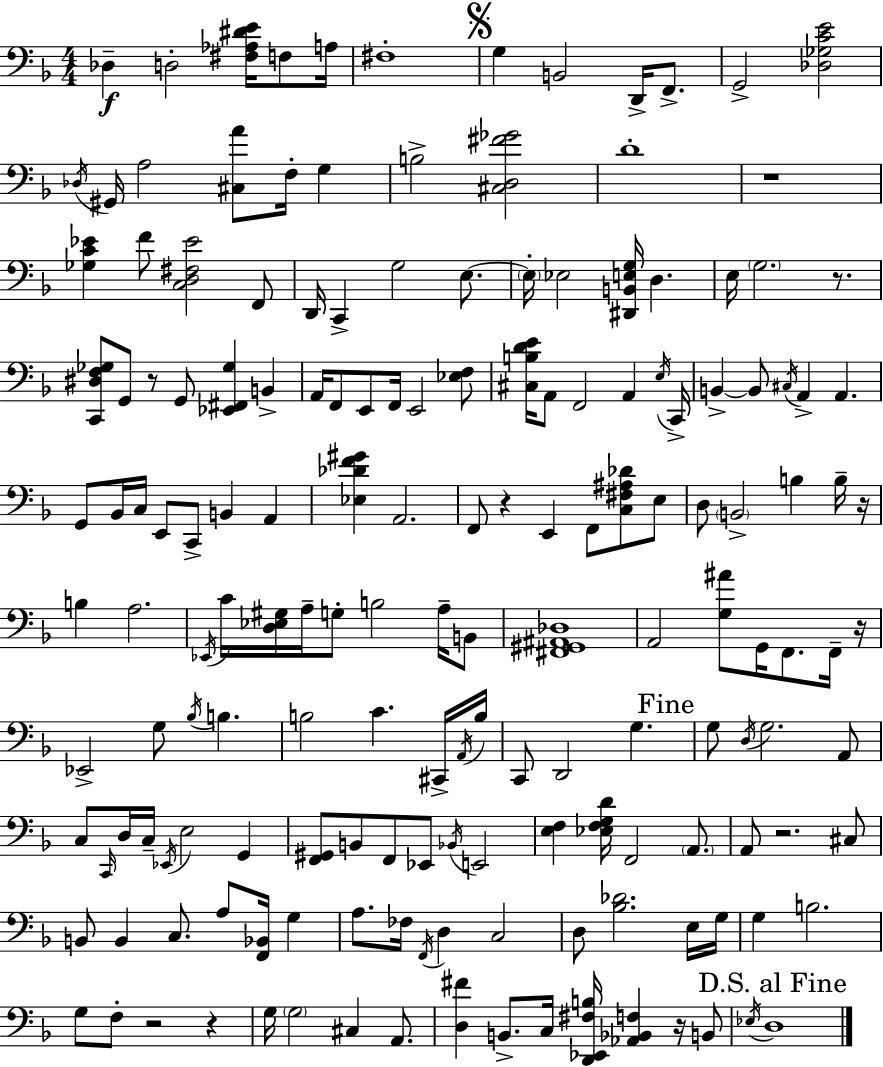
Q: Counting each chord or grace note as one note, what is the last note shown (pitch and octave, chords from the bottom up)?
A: D3